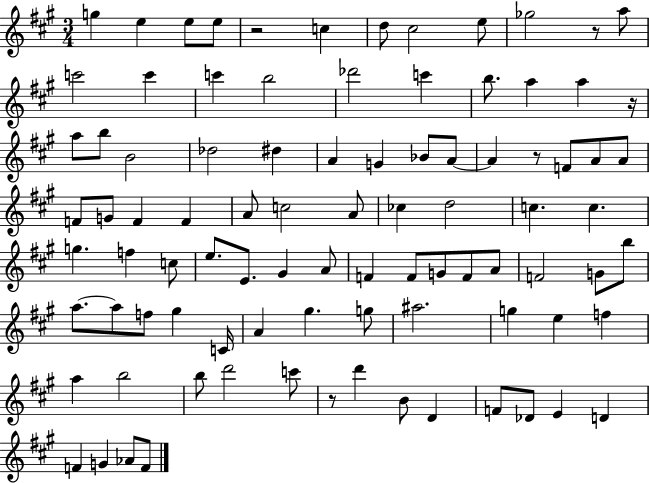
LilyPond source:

{
  \clef treble
  \numericTimeSignature
  \time 3/4
  \key a \major
  g''4 e''4 e''8 e''8 | r2 c''4 | d''8 cis''2 e''8 | ges''2 r8 a''8 | \break c'''2 c'''4 | c'''4 b''2 | des'''2 c'''4 | b''8. a''4 a''4 r16 | \break a''8 b''8 b'2 | des''2 dis''4 | a'4 g'4 bes'8 a'8~ | a'4 r8 f'8 a'8 a'8 | \break f'8 g'8 f'4 f'4 | a'8 c''2 a'8 | ces''4 d''2 | c''4. c''4. | \break g''4. f''4 c''8 | e''8. e'8. gis'4 a'8 | f'4 f'8 g'8 f'8 a'8 | f'2 g'8 b''8 | \break a''8.~ a''8 f''8 gis''4 c'16 | a'4 gis''4. g''8 | ais''2. | g''4 e''4 f''4 | \break a''4 b''2 | b''8 d'''2 c'''8 | r8 d'''4 b'8 d'4 | f'8 des'8 e'4 d'4 | \break f'4 g'4 aes'8 f'8 | \bar "|."
}